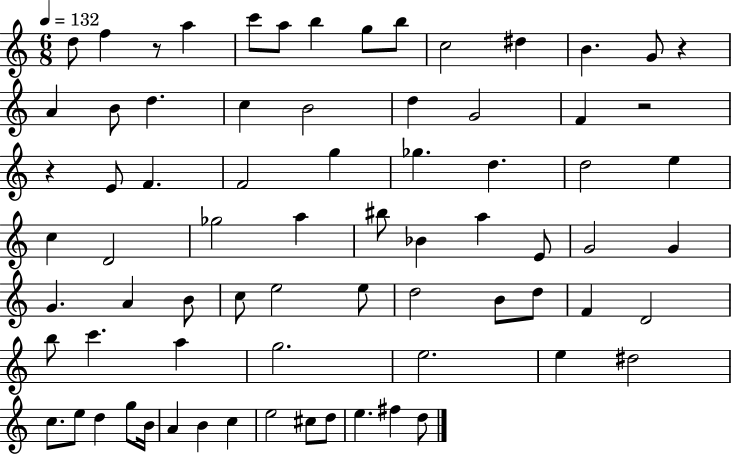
D5/e F5/q R/e A5/q C6/e A5/e B5/q G5/e B5/e C5/h D#5/q B4/q. G4/e R/q A4/q B4/e D5/q. C5/q B4/h D5/q G4/h F4/q R/h R/q E4/e F4/q. F4/h G5/q Gb5/q. D5/q. D5/h E5/q C5/q D4/h Gb5/h A5/q B#5/e Bb4/q A5/q E4/e G4/h G4/q G4/q. A4/q B4/e C5/e E5/h E5/e D5/h B4/e D5/e F4/q D4/h B5/e C6/q. A5/q G5/h. E5/h. E5/q D#5/h C5/e. E5/e D5/q G5/e B4/s A4/q B4/q C5/q E5/h C#5/e D5/e E5/q. F#5/q D5/e